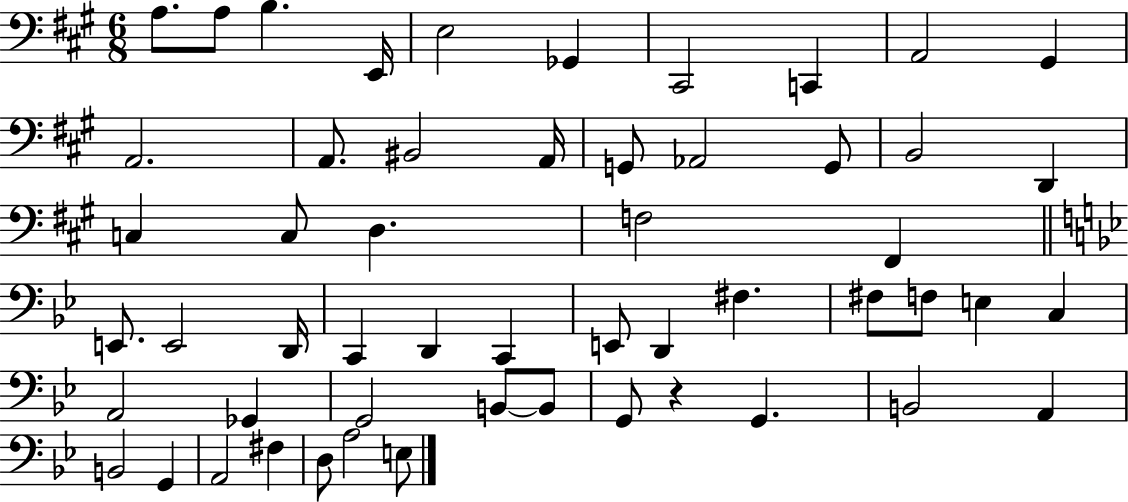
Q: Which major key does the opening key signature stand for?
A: A major